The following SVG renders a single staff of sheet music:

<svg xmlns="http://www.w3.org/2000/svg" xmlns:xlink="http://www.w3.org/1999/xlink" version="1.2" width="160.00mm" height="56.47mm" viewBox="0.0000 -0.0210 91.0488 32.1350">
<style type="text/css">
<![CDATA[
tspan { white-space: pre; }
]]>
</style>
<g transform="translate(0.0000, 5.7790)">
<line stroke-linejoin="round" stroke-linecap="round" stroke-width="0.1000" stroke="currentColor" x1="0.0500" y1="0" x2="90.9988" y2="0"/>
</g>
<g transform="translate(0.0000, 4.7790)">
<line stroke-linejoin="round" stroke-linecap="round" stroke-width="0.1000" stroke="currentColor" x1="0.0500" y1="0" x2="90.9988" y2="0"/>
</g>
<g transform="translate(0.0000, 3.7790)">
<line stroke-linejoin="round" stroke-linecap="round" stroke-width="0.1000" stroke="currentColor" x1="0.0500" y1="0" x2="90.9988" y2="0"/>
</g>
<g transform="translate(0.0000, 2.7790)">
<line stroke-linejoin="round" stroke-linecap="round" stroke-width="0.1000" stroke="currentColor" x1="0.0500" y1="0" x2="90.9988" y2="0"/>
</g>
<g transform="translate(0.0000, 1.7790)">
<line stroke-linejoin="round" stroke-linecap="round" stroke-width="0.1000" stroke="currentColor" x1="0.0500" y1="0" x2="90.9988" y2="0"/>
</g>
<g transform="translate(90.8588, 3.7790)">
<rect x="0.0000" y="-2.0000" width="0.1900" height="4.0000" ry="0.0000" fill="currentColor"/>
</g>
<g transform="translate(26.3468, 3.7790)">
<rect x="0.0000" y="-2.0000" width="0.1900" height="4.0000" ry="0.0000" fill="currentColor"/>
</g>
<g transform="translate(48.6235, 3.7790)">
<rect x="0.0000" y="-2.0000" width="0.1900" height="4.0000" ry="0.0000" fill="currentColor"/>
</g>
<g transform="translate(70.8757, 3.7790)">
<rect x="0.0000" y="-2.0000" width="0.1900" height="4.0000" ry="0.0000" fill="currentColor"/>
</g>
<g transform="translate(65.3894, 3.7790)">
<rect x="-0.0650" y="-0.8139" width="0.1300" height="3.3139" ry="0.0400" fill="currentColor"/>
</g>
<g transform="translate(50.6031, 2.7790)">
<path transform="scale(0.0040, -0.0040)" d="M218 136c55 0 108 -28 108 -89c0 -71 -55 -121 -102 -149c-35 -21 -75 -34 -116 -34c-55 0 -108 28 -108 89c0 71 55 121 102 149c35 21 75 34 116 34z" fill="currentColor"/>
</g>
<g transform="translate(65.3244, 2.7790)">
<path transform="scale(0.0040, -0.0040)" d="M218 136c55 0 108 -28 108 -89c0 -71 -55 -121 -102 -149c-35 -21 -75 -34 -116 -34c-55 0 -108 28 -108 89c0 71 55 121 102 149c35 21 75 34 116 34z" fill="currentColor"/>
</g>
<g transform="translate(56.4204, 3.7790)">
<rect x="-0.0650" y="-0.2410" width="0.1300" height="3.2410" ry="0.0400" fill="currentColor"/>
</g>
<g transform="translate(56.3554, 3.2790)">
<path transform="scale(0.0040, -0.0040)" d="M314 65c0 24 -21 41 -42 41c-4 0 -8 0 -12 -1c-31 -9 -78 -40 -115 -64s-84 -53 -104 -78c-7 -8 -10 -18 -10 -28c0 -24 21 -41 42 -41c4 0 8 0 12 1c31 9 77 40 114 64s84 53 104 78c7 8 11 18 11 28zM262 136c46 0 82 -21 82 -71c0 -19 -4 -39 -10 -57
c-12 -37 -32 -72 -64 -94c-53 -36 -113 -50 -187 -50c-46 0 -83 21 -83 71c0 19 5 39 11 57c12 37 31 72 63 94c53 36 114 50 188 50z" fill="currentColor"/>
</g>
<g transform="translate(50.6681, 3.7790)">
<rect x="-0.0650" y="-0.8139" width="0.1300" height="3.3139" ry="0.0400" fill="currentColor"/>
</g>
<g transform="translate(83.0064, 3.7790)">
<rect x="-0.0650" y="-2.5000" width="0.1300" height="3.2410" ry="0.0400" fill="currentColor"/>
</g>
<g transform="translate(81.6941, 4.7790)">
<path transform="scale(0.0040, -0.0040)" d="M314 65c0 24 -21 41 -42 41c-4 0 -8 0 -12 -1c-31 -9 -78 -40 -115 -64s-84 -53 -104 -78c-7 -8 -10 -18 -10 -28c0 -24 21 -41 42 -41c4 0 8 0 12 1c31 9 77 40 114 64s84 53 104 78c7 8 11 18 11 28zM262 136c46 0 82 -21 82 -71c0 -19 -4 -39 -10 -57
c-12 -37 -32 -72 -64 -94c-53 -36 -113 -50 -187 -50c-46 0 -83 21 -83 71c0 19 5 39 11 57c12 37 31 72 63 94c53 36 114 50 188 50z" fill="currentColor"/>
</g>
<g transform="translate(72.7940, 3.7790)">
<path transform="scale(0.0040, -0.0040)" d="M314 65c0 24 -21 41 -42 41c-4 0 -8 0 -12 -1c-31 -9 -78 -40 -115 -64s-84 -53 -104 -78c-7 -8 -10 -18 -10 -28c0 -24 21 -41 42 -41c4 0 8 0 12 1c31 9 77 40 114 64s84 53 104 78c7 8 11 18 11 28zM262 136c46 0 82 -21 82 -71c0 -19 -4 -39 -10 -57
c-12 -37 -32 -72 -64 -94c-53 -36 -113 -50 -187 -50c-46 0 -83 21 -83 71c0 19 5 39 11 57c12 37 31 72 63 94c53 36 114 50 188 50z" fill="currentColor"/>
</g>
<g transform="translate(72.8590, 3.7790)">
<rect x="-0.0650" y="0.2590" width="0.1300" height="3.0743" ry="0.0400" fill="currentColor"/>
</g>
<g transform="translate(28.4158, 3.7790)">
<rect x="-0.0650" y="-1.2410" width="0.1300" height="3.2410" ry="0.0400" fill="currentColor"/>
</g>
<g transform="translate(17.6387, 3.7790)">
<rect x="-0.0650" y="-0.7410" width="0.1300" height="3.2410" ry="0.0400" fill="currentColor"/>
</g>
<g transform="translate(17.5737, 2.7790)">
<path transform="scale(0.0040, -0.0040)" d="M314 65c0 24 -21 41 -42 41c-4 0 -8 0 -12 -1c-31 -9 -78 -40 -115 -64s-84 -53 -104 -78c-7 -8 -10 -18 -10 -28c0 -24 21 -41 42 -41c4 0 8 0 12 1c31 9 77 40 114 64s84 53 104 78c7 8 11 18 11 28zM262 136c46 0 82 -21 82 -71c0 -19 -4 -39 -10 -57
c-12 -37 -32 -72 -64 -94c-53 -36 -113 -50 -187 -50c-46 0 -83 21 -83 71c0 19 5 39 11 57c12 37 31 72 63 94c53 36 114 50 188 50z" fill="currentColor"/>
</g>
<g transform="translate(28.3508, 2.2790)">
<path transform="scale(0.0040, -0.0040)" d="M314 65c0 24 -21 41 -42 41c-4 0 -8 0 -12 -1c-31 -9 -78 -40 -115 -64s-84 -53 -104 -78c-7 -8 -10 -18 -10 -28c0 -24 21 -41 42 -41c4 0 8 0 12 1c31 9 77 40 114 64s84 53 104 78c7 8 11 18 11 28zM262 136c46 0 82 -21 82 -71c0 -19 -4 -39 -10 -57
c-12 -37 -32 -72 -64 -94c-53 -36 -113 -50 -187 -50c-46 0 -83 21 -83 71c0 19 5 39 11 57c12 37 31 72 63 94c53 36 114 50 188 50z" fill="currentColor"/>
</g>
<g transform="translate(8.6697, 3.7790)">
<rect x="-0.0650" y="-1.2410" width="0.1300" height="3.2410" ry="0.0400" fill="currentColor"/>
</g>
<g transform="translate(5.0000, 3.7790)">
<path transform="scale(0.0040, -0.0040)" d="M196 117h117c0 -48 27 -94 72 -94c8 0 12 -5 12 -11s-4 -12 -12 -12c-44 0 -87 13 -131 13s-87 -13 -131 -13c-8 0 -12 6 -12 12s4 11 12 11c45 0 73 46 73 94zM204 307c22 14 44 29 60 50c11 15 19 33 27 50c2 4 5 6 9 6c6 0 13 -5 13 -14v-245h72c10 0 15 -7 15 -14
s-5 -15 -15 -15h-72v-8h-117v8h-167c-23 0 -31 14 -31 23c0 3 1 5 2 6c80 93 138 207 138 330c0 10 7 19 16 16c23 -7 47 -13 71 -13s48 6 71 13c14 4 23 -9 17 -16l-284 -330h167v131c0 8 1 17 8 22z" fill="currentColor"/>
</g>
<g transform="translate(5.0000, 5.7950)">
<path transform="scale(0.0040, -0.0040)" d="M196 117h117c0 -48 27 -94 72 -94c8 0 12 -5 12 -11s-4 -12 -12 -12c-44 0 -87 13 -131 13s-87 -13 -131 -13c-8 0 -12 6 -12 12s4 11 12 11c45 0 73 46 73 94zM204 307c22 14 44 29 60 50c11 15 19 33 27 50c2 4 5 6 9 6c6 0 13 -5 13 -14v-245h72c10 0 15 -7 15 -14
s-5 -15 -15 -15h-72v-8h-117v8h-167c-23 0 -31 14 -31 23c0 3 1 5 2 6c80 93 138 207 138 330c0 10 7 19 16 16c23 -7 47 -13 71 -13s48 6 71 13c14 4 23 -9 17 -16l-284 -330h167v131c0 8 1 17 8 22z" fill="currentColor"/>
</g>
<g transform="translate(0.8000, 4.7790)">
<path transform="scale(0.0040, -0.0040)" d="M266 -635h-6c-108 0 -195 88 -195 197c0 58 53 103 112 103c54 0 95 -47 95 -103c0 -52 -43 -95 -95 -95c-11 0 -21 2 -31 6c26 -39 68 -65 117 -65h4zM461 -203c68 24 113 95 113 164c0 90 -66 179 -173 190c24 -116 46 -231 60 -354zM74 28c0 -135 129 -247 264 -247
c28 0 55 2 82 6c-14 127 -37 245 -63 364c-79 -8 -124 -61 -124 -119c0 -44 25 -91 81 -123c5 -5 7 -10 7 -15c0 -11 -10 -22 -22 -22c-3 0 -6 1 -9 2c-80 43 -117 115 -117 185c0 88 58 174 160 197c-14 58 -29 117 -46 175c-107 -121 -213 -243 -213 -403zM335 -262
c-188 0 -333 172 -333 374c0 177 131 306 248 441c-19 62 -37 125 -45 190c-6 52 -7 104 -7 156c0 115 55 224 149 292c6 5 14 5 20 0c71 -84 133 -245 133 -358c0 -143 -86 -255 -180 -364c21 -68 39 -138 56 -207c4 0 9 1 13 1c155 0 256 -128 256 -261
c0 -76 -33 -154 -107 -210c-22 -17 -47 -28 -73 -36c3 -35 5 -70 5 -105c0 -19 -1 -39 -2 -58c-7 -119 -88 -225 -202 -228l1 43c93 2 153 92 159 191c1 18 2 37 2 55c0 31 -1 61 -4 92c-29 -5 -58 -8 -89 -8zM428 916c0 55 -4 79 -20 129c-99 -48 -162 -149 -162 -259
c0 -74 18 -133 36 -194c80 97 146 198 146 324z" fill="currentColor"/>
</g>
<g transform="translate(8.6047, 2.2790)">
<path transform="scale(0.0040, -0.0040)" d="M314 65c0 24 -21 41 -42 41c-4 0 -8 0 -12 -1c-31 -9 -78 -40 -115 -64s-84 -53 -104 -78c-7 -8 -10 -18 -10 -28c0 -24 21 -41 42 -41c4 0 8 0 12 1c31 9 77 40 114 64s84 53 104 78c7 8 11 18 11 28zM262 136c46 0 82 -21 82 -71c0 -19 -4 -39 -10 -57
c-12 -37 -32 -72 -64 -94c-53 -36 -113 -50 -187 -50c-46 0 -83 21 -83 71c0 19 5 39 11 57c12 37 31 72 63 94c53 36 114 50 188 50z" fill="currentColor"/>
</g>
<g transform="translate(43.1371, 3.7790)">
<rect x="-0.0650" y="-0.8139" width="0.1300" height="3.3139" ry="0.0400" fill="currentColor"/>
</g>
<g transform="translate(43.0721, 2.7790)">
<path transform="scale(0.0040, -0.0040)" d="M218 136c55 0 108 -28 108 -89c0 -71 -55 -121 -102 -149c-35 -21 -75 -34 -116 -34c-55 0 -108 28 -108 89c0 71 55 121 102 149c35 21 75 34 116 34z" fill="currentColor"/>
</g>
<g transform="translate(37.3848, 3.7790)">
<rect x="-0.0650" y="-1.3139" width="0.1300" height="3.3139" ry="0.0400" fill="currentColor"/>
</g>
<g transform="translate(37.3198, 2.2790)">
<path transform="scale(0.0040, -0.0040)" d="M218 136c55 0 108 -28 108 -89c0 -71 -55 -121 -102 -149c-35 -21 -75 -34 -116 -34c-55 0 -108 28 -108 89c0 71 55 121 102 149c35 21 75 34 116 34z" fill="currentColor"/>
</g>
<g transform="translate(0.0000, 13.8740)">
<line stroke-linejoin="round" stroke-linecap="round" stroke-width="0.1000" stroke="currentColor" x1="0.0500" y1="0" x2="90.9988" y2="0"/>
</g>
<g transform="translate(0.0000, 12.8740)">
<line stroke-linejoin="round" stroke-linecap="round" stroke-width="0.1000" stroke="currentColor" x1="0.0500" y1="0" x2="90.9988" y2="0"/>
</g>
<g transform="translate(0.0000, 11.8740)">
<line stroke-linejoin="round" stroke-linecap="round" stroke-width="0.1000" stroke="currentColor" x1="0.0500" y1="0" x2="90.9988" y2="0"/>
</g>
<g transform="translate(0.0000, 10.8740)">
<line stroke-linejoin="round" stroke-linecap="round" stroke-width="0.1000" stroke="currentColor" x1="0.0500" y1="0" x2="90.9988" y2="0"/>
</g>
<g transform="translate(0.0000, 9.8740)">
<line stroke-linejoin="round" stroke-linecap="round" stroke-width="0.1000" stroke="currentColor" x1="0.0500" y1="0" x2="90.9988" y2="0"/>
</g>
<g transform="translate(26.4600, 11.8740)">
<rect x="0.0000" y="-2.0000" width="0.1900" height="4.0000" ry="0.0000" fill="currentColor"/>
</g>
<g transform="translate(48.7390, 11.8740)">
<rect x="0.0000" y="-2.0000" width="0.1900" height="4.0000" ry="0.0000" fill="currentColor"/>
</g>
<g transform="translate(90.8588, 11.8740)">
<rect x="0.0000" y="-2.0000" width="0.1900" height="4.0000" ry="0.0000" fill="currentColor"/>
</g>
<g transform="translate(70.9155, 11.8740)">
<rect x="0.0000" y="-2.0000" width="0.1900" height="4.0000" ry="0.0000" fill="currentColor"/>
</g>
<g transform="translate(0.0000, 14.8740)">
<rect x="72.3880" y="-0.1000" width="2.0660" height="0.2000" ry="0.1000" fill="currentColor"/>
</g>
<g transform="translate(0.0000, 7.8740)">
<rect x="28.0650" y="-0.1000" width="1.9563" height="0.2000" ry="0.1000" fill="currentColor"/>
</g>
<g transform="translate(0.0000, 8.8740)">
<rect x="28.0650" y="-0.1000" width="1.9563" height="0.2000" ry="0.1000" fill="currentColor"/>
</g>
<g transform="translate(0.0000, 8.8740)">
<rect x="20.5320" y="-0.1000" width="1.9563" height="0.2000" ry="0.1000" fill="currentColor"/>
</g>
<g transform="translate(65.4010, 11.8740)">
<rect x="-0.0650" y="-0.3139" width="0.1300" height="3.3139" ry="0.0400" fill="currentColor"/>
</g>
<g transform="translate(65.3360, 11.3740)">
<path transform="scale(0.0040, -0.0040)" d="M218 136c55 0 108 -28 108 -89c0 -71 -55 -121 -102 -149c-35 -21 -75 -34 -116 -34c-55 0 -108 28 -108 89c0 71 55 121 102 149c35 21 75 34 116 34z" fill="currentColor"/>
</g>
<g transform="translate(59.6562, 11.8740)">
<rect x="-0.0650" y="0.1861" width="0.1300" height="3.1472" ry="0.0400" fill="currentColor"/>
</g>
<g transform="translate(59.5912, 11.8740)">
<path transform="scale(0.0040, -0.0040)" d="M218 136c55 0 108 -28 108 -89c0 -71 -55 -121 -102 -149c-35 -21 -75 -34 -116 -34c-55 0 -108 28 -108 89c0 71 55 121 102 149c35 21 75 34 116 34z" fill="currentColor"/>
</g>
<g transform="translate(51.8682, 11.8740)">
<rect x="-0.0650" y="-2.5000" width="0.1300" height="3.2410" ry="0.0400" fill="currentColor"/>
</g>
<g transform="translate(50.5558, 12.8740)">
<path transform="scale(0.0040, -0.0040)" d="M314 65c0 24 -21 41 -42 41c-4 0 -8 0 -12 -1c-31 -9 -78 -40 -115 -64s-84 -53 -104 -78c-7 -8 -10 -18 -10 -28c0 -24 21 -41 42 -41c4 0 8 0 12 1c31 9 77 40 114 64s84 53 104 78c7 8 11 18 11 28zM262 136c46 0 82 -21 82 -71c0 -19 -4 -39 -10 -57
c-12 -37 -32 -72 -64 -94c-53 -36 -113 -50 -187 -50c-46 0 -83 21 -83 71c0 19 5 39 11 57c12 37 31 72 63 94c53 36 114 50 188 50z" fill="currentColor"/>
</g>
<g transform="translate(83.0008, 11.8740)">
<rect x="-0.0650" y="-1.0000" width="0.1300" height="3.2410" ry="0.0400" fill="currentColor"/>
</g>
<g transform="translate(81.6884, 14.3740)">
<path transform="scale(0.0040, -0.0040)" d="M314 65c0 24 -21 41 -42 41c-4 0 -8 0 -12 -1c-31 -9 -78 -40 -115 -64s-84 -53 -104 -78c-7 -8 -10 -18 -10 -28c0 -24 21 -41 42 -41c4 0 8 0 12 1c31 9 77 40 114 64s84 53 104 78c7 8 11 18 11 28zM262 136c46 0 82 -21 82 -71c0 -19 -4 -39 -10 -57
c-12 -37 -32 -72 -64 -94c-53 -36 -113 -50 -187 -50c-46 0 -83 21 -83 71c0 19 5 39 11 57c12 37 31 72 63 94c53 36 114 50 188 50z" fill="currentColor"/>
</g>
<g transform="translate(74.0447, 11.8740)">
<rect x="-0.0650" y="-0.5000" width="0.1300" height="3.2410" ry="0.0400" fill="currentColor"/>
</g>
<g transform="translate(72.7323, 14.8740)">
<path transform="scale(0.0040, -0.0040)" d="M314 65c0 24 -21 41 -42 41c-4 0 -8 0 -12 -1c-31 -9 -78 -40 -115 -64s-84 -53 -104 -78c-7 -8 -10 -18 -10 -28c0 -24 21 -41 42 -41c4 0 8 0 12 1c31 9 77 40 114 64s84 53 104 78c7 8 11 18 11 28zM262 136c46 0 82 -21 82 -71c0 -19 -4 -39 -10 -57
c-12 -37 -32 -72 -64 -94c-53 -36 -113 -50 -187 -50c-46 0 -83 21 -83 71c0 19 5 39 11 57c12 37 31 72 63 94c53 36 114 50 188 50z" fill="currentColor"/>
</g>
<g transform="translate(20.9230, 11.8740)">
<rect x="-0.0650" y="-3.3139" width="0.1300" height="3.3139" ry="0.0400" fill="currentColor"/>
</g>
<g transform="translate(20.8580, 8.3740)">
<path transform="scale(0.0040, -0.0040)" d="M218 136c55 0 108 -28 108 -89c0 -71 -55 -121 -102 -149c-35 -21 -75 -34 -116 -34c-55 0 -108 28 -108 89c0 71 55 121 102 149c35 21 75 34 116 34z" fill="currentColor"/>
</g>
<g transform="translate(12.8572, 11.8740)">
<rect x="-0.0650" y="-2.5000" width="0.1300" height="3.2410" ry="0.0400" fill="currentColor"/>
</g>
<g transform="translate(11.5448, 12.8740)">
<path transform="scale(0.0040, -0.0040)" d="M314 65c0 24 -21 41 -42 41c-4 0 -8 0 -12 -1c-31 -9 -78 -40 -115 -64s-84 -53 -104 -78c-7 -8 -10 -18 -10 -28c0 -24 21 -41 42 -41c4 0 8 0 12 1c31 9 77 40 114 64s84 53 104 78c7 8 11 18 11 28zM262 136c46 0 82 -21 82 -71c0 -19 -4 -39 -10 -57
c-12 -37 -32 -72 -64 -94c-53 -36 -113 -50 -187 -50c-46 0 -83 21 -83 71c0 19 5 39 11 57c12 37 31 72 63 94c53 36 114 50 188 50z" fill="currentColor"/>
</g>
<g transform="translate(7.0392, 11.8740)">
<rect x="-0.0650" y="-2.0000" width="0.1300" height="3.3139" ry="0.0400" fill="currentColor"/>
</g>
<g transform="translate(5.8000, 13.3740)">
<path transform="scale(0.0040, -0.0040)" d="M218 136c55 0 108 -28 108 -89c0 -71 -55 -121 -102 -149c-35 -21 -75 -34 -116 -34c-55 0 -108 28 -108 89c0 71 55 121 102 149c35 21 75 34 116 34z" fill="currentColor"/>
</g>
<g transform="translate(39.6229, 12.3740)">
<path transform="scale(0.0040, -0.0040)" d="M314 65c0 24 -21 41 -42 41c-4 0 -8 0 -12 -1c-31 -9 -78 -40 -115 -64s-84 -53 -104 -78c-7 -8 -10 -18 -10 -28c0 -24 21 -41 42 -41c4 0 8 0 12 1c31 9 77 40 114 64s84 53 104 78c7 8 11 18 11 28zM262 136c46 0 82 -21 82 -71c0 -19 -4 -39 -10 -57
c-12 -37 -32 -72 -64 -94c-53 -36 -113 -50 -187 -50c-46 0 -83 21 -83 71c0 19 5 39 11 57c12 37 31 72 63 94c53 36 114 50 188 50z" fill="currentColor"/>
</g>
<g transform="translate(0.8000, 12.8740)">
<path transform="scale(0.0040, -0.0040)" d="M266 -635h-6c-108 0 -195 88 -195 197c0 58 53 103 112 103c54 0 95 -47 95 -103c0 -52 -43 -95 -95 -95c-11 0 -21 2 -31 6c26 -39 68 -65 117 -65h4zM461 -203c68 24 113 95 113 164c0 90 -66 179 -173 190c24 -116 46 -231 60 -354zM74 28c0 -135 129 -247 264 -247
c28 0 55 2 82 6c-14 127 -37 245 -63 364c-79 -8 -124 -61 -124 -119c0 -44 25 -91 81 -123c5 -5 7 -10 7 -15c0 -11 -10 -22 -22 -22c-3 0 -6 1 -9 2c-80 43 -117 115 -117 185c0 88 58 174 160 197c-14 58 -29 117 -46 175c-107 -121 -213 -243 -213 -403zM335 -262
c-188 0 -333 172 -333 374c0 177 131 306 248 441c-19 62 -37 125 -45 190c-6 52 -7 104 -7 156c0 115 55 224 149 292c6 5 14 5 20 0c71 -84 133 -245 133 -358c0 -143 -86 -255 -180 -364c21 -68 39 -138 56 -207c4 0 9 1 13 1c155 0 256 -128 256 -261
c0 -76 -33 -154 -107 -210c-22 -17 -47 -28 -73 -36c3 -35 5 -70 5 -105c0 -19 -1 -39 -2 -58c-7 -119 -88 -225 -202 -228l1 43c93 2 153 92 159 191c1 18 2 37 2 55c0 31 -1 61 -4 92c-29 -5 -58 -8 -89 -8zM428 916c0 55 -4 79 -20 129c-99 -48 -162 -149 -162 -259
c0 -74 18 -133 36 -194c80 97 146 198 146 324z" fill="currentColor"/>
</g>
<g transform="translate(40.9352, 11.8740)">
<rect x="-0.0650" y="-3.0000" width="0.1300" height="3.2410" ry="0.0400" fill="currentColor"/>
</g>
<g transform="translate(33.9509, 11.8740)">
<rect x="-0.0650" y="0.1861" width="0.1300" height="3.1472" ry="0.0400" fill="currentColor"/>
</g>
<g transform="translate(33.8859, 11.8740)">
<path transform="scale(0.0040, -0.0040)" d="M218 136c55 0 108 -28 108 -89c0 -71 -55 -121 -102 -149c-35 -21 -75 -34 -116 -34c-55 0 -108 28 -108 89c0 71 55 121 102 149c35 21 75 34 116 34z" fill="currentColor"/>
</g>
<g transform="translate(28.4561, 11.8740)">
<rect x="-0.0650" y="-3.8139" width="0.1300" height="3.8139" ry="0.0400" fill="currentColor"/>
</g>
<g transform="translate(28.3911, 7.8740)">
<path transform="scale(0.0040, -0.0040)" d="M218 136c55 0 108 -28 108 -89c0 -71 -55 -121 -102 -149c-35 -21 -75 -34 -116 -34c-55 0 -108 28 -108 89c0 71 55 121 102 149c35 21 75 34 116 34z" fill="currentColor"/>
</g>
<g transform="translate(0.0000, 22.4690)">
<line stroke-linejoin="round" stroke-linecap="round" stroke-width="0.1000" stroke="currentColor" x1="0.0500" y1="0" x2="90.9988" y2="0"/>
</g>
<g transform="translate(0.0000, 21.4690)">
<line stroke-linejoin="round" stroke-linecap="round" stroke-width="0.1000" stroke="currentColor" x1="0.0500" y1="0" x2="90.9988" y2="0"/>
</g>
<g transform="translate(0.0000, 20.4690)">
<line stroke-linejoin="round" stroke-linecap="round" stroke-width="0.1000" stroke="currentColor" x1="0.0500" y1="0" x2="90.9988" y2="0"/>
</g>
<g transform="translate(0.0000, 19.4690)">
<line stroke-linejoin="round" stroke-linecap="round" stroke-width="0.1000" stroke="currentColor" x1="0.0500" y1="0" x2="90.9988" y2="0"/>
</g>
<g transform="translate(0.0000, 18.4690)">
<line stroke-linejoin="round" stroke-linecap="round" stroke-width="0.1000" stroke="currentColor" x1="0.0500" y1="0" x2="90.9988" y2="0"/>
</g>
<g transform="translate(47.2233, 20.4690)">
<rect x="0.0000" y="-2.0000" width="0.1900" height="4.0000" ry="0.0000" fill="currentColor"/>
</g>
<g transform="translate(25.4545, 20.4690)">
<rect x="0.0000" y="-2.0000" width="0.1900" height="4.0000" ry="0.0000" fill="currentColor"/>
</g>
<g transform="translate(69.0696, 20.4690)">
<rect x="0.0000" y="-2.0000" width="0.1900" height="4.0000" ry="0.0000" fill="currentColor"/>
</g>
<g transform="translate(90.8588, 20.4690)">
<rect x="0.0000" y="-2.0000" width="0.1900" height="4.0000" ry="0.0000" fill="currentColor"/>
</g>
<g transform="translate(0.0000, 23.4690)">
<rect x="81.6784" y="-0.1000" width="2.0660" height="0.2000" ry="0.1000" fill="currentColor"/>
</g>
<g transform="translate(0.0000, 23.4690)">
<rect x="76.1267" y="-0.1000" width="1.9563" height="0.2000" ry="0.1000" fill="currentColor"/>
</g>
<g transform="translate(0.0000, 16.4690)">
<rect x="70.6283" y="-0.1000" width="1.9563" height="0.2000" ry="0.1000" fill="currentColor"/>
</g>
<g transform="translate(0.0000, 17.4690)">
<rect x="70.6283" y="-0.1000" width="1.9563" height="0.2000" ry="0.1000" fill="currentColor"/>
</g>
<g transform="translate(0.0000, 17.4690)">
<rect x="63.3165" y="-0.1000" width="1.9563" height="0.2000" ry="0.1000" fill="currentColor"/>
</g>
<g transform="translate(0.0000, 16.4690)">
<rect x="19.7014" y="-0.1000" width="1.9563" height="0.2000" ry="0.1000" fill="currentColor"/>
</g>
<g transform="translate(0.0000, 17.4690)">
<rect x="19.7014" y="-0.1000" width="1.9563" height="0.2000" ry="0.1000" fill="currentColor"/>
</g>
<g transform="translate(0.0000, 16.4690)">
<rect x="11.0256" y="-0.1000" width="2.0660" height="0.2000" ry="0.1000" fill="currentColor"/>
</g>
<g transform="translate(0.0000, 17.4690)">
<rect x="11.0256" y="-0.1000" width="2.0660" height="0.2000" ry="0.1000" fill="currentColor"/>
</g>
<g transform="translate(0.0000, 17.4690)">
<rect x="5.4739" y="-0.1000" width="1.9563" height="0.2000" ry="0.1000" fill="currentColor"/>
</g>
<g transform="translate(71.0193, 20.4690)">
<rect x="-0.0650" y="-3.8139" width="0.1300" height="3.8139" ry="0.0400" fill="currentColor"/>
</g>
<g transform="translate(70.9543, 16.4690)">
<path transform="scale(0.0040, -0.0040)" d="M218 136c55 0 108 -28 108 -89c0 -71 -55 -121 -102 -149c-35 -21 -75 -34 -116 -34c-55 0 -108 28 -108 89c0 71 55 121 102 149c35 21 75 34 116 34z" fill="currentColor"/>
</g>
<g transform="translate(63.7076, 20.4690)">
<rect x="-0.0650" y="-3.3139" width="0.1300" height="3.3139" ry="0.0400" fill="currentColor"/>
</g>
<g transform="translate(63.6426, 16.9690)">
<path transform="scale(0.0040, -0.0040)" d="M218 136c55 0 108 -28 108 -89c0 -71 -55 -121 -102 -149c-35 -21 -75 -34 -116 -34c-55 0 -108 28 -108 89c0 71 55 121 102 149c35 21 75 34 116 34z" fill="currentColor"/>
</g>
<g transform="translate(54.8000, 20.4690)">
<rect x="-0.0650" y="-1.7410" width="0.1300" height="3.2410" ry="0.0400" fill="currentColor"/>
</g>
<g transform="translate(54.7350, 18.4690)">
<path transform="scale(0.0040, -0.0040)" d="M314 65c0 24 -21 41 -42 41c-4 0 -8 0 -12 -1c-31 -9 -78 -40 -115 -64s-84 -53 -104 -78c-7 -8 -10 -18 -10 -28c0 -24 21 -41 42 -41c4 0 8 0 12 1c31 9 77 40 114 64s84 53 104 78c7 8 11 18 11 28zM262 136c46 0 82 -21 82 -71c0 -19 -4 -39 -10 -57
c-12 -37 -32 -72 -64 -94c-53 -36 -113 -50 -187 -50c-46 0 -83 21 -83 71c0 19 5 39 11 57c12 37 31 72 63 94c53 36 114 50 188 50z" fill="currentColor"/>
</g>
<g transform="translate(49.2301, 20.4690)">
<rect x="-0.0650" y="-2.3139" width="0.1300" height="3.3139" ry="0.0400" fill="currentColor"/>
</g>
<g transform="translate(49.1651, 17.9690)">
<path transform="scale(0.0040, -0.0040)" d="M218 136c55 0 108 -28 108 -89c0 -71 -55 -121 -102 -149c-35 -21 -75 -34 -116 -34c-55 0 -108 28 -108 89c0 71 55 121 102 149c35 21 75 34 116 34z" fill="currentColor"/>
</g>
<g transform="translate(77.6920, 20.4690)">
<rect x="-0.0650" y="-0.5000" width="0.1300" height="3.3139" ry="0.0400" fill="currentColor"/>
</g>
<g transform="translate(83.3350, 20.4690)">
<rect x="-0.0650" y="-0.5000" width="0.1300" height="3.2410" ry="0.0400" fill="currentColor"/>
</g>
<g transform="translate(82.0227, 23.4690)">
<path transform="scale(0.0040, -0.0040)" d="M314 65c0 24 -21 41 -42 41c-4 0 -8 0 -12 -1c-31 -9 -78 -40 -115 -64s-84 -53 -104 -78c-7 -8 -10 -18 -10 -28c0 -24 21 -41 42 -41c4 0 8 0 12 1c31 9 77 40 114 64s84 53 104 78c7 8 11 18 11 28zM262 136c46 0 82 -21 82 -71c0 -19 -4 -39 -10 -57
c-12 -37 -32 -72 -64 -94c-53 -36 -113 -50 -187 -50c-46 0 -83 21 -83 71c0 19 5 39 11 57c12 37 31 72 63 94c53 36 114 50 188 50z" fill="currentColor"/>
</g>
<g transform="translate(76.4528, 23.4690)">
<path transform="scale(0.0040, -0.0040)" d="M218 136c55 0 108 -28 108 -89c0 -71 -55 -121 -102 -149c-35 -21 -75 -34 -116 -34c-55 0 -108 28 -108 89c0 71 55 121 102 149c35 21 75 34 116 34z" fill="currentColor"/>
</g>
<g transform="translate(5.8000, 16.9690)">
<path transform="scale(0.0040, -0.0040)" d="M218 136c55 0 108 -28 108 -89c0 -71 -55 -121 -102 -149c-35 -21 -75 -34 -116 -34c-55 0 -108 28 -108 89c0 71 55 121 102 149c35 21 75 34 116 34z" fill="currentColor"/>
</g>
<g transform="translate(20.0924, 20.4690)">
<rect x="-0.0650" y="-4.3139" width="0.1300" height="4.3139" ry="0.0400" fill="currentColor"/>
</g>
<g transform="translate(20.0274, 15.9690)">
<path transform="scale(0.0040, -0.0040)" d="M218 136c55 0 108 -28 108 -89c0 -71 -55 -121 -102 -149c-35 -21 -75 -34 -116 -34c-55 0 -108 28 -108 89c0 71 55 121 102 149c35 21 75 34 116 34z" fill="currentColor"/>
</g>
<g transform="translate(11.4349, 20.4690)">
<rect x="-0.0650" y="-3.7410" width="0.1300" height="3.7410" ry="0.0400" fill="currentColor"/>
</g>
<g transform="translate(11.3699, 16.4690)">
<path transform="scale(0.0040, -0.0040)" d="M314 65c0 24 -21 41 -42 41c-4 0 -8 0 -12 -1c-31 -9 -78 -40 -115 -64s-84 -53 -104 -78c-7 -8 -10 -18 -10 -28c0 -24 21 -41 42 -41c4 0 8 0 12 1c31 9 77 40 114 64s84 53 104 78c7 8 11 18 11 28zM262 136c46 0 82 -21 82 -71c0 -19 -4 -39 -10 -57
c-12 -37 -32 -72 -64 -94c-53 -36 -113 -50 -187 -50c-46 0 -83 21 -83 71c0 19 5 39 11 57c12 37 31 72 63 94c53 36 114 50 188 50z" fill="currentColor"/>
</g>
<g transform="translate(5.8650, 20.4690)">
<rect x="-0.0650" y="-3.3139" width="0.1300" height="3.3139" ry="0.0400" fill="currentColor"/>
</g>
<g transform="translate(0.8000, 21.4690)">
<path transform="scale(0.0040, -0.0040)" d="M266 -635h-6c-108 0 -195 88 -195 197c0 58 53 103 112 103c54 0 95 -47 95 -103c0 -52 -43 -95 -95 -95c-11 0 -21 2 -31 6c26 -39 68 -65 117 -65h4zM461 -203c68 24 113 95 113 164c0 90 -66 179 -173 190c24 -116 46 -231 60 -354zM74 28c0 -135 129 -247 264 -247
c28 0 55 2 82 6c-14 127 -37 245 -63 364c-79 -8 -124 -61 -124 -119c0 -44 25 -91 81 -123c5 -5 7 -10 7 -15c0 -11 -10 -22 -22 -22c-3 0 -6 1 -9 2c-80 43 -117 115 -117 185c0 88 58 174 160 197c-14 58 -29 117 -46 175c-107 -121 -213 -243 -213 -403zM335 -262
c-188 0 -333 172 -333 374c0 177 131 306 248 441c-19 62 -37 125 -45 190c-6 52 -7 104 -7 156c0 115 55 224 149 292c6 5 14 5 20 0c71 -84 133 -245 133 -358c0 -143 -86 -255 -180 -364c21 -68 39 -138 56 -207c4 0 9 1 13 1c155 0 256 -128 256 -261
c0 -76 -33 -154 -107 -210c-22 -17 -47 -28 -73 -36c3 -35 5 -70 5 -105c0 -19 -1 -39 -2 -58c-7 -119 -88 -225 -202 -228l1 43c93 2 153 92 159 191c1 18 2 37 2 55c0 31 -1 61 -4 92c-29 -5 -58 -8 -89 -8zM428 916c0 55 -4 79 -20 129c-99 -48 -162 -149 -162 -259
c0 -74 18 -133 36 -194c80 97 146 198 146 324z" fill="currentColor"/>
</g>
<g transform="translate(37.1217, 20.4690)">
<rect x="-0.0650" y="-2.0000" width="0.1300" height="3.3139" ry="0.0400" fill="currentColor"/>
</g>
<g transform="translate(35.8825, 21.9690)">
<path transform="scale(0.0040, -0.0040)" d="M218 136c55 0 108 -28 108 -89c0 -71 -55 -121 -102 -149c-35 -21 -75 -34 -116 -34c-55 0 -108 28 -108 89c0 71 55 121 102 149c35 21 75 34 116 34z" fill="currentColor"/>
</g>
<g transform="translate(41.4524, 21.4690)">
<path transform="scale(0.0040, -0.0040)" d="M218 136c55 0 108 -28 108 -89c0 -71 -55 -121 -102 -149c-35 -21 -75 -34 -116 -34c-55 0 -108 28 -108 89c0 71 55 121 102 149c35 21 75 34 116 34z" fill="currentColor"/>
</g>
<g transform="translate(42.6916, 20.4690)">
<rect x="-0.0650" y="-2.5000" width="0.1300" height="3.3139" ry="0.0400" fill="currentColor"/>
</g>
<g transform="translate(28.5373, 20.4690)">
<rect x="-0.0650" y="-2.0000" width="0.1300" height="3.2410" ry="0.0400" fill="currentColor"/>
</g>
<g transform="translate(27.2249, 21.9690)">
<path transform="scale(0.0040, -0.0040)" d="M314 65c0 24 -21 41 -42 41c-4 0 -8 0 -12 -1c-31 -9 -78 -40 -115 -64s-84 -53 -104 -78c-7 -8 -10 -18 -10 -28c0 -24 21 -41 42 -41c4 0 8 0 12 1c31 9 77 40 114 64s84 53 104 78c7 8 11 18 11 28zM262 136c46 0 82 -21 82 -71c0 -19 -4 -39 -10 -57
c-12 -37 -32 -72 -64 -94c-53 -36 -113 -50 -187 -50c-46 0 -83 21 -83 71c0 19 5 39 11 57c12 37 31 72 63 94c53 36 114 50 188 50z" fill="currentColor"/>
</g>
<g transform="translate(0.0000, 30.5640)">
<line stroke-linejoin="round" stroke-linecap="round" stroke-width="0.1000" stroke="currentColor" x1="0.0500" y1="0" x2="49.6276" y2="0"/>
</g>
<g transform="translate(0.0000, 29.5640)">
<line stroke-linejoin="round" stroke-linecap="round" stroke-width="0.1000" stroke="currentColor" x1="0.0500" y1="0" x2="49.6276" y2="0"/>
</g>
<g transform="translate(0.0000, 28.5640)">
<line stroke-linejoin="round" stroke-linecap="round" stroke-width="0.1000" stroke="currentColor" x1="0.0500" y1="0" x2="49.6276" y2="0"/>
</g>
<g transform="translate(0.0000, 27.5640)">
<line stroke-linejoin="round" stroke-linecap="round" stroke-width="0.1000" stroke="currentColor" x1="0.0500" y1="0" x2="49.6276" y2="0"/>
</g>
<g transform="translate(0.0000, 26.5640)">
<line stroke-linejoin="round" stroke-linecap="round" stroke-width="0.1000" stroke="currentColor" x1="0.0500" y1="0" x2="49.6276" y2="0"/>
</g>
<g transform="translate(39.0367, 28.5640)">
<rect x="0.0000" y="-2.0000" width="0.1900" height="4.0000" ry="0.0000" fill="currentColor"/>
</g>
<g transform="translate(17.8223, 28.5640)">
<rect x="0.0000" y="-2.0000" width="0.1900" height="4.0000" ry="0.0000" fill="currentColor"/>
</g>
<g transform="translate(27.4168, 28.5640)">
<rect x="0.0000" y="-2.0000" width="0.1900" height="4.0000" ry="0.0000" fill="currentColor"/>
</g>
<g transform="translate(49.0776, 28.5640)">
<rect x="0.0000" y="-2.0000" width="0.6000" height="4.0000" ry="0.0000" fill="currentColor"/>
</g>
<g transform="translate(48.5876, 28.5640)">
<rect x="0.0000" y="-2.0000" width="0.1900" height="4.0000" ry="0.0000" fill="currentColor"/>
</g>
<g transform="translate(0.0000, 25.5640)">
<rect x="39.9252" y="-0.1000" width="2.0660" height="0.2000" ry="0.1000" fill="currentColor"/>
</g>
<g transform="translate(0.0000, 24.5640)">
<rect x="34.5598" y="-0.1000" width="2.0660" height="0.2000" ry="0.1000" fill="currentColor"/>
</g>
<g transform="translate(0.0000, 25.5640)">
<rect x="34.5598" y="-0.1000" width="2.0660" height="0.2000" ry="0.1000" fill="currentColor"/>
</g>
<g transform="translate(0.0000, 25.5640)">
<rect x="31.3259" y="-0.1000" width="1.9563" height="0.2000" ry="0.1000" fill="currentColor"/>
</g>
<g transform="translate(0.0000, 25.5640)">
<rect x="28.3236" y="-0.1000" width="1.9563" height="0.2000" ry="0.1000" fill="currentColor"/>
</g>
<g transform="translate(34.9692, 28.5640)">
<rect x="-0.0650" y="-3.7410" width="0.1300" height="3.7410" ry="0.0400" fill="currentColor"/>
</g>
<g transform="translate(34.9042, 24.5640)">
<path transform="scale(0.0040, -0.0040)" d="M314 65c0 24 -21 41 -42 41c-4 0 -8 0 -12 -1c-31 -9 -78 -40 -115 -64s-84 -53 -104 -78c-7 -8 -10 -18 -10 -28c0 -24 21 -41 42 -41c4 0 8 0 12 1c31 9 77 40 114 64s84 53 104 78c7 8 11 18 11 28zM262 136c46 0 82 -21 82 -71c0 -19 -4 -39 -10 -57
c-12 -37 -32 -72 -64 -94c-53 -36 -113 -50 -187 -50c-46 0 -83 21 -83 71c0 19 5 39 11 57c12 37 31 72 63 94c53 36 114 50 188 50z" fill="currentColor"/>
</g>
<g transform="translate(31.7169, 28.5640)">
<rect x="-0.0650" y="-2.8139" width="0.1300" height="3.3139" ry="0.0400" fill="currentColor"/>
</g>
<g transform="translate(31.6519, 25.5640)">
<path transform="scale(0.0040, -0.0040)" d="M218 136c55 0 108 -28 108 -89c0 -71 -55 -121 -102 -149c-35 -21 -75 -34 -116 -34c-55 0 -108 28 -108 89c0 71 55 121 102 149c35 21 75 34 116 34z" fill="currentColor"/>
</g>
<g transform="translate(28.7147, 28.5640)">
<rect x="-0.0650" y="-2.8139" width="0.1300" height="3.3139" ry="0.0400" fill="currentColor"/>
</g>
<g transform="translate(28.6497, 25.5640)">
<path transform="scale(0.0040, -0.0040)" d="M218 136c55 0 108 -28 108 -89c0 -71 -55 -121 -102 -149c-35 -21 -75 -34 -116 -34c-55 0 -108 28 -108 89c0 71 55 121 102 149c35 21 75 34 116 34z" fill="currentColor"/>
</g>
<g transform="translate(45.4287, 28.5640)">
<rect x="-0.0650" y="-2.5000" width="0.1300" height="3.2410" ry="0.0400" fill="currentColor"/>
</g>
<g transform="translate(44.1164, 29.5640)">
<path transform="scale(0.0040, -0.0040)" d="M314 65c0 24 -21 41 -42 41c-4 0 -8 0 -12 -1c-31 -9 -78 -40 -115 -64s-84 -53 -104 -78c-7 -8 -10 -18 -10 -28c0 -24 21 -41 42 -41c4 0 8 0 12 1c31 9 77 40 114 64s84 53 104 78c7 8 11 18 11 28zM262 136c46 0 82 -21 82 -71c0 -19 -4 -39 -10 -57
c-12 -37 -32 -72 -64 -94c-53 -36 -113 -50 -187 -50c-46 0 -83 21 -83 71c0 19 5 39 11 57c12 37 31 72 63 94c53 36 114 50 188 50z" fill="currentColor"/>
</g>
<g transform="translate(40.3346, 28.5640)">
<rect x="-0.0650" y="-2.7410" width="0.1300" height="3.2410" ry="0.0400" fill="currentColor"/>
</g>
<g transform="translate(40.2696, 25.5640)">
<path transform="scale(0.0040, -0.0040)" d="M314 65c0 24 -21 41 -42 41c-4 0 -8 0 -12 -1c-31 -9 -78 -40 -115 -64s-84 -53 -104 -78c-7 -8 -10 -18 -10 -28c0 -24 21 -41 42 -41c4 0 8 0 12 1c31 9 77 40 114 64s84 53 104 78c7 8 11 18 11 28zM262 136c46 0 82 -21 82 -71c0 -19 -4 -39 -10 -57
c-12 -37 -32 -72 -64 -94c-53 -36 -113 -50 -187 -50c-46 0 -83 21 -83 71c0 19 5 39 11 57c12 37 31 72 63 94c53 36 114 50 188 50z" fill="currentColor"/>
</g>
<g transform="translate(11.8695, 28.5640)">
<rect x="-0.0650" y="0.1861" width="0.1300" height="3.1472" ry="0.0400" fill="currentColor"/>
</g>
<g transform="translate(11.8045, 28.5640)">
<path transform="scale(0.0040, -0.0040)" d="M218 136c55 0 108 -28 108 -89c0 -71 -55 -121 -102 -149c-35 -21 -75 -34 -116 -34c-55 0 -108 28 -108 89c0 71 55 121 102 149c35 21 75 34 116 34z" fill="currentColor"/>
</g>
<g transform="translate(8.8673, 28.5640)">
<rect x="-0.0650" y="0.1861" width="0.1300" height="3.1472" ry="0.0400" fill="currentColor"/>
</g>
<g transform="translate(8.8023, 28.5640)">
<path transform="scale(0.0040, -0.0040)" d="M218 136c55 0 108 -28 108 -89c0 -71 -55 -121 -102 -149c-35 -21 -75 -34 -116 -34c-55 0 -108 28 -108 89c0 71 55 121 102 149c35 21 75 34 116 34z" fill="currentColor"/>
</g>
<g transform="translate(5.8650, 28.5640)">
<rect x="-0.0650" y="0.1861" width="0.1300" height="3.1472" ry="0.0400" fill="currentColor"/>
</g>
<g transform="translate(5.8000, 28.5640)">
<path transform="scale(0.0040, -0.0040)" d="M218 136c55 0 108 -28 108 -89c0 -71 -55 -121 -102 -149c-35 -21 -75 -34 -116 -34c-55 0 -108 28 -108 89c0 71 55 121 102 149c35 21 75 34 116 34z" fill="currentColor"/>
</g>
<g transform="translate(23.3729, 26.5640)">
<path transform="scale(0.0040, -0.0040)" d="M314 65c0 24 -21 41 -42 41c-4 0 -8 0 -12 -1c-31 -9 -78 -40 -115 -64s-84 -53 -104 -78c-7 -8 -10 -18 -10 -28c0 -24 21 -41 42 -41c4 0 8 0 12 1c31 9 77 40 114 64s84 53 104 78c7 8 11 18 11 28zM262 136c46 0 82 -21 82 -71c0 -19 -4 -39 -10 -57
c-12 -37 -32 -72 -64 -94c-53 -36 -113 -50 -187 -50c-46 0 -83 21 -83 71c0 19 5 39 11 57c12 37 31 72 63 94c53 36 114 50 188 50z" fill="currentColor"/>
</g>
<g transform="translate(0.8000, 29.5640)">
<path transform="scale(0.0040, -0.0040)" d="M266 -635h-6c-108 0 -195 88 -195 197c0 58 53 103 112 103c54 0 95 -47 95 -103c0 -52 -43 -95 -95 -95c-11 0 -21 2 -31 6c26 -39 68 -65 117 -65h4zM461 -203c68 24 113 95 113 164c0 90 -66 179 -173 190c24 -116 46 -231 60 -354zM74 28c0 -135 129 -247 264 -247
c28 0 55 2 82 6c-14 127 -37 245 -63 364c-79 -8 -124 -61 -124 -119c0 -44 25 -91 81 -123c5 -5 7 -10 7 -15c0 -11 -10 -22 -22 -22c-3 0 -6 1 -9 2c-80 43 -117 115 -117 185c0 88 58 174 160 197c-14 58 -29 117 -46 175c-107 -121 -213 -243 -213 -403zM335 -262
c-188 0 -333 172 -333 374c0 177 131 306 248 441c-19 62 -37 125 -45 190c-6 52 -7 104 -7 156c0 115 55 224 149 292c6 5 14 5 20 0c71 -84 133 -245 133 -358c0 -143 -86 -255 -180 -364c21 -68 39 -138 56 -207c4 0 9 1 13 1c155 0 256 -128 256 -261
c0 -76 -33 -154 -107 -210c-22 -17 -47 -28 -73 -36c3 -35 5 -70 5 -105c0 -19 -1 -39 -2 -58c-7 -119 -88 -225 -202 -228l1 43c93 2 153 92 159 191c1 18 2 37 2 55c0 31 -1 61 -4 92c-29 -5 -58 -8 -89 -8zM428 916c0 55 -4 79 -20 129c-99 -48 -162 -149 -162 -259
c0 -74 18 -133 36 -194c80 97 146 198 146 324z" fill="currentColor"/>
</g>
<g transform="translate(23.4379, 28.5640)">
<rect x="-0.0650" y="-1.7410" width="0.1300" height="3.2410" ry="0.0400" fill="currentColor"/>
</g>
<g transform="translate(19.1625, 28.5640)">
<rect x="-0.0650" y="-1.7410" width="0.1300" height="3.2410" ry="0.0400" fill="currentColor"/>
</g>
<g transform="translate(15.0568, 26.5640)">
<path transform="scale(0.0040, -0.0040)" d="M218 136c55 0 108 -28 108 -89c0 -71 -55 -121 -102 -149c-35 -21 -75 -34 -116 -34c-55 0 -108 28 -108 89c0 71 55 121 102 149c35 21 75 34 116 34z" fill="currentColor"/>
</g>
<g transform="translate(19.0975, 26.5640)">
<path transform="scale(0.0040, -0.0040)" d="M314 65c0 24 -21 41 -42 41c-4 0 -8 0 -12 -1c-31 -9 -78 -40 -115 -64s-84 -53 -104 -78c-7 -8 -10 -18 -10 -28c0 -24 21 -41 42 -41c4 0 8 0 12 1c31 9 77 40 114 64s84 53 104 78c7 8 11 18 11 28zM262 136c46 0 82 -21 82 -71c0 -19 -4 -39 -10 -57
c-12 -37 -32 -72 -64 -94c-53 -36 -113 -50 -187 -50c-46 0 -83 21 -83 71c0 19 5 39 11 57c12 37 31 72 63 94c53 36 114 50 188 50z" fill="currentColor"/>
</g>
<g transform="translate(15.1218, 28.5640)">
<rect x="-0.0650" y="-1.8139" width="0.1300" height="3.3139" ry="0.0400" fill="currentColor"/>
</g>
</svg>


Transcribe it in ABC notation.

X:1
T:
M:4/4
L:1/8
K:C
e4 d4 | e4 e2 d2 | d2 c4 d2 | B4 G4 |
F2 G4 b2 | c'2 B2 A4 | G4 B2 c2 | C4 D4 |
b2 c'4 d'2 | F4 F2 G2 | g2 f4 b2 | c'2 C2 C4 |
B2 B2 B2 f2 | f4 f4 | a2 a2 c'4 | a4 G4 |]